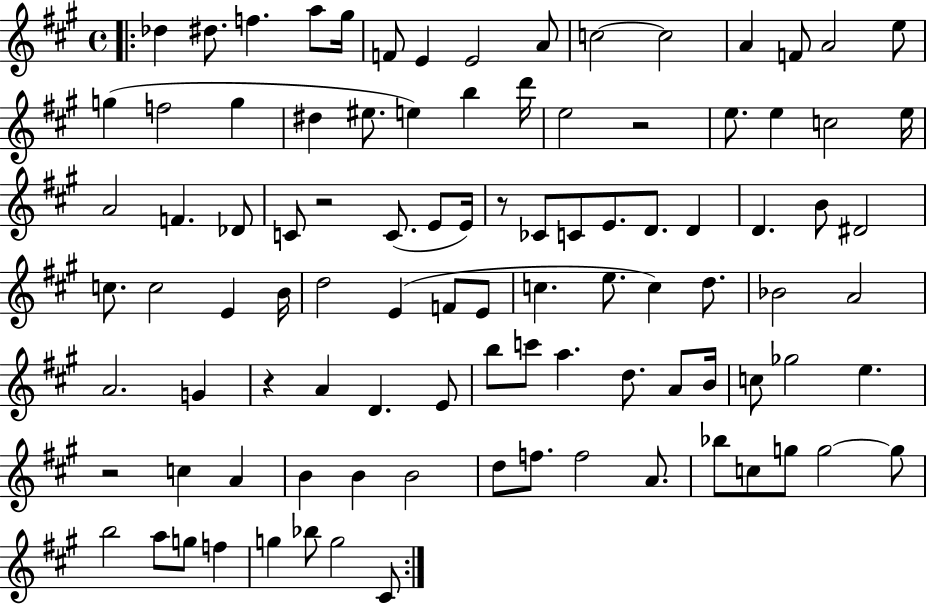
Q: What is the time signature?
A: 4/4